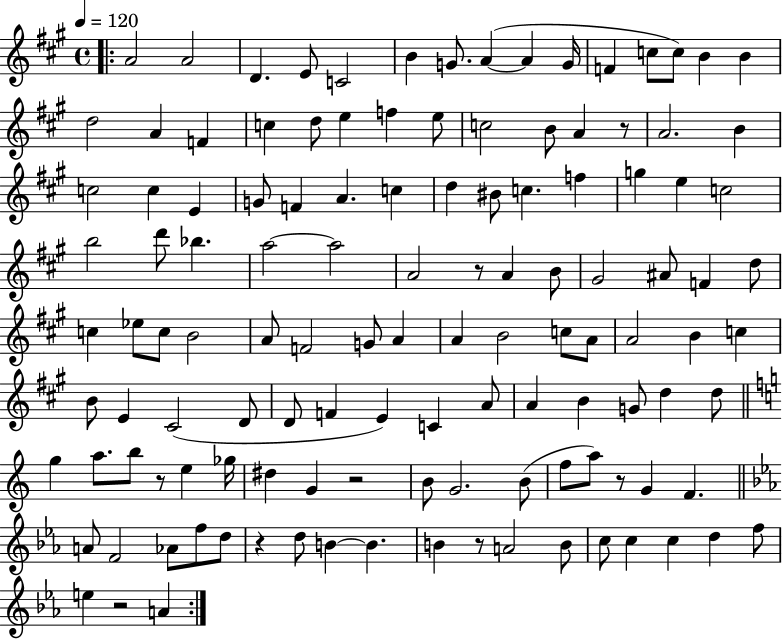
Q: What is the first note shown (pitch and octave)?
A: A4